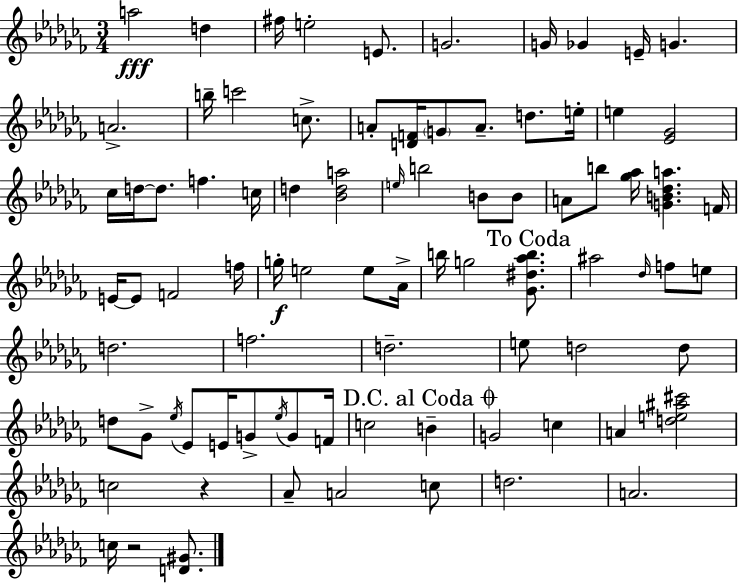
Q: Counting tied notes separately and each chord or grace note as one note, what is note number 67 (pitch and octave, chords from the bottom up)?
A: G4